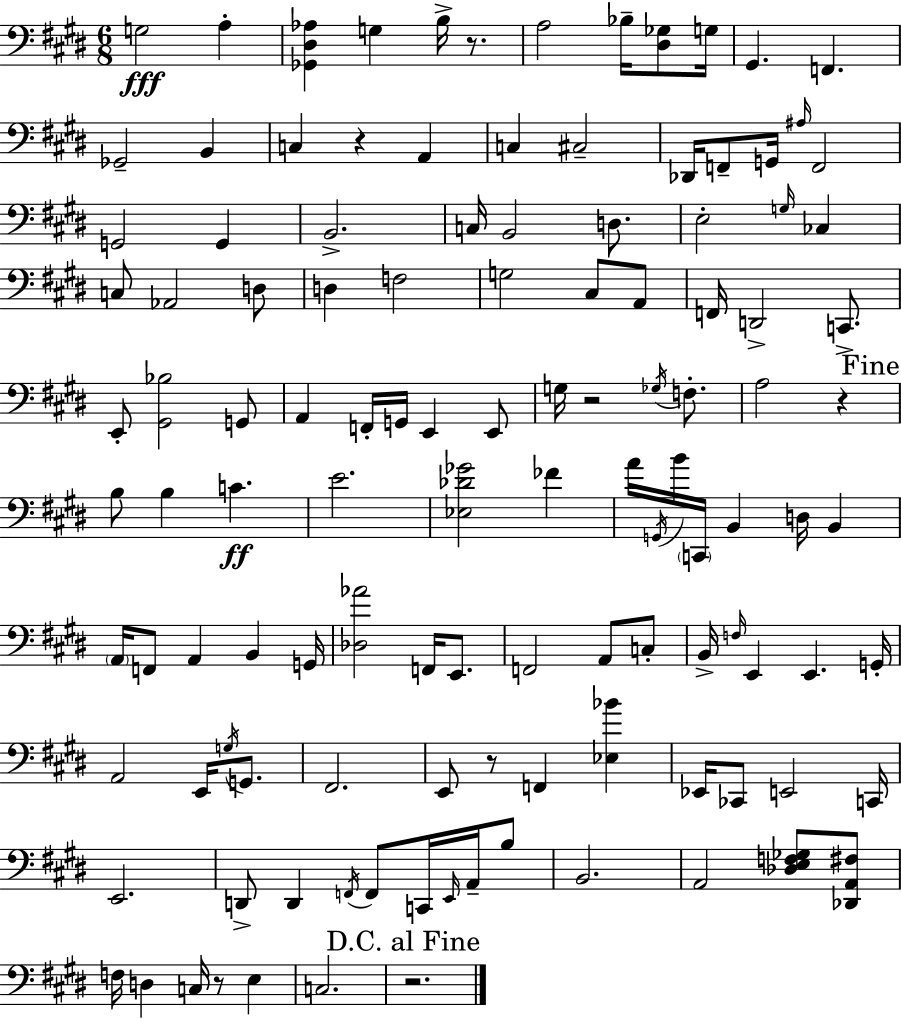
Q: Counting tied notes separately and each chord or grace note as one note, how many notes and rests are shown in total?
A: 120